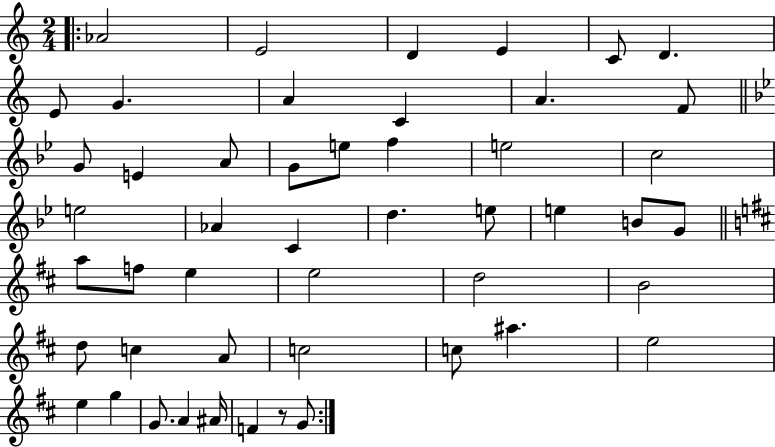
Ab4/h E4/h D4/q E4/q C4/e D4/q. E4/e G4/q. A4/q C4/q A4/q. F4/e G4/e E4/q A4/e G4/e E5/e F5/q E5/h C5/h E5/h Ab4/q C4/q D5/q. E5/e E5/q B4/e G4/e A5/e F5/e E5/q E5/h D5/h B4/h D5/e C5/q A4/e C5/h C5/e A#5/q. E5/h E5/q G5/q G4/e. A4/q A#4/s F4/q R/e G4/e